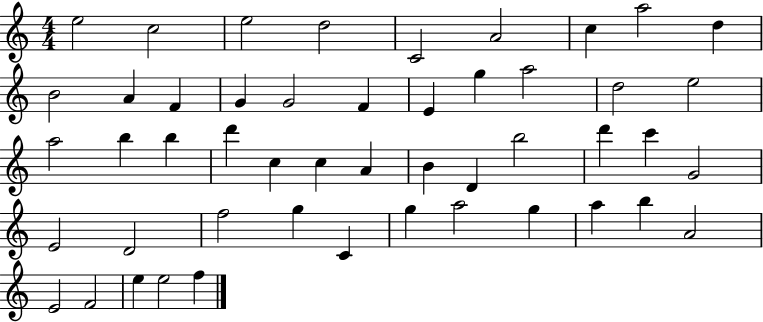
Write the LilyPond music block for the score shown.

{
  \clef treble
  \numericTimeSignature
  \time 4/4
  \key c \major
  e''2 c''2 | e''2 d''2 | c'2 a'2 | c''4 a''2 d''4 | \break b'2 a'4 f'4 | g'4 g'2 f'4 | e'4 g''4 a''2 | d''2 e''2 | \break a''2 b''4 b''4 | d'''4 c''4 c''4 a'4 | b'4 d'4 b''2 | d'''4 c'''4 g'2 | \break e'2 d'2 | f''2 g''4 c'4 | g''4 a''2 g''4 | a''4 b''4 a'2 | \break e'2 f'2 | e''4 e''2 f''4 | \bar "|."
}